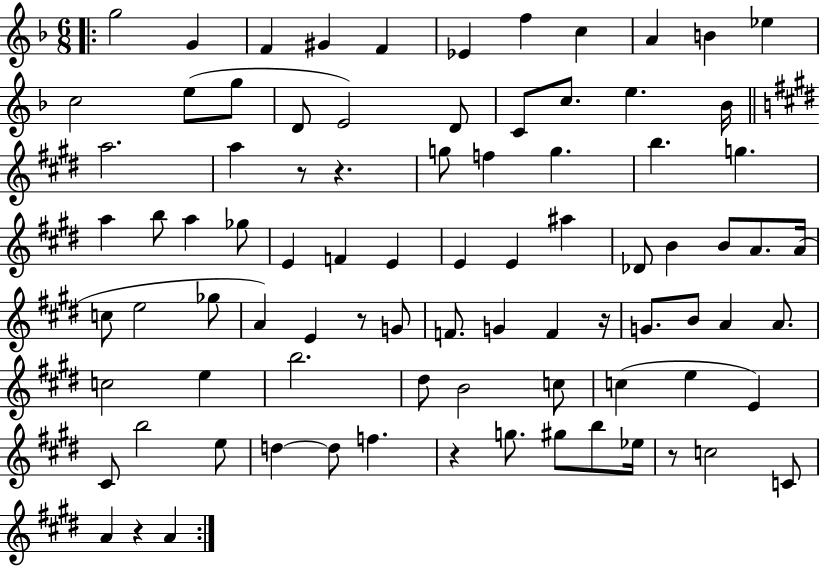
X:1
T:
M:6/8
L:1/8
K:F
|: g4 G2 | F2 ^G2 F2 | _E2 f2 c2 | A2 =B2 _e2 |
c4 (e g | D E4) D | C c3/2 e3 B/2 ||
K:E
a6 | a2 z z3 | =g =f2 =g3 | b3 =g3 |
a2 b a2 _g | E2 =F2 E2 | E2 E2 ^a2 | _D B2 B A3/2 (A/2 |
=c e4 _g | A2) E2 z =G | =F3/2 =G2 =F2 z/2 | =G3/2 B A2 A3/2 |
=c4 e2 | b6 | d B4 =c | (=c2 e2 E2) |
C b4 e | =d2- =d =f3 | z2 =g3/2 ^g b _e/2 | z =c4 =C |
A2 z2 A2 :|